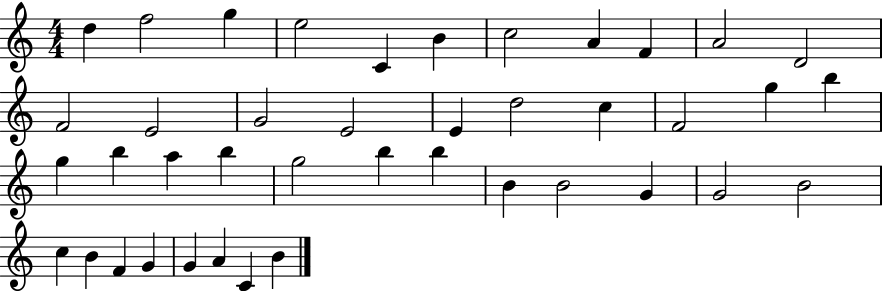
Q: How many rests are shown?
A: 0